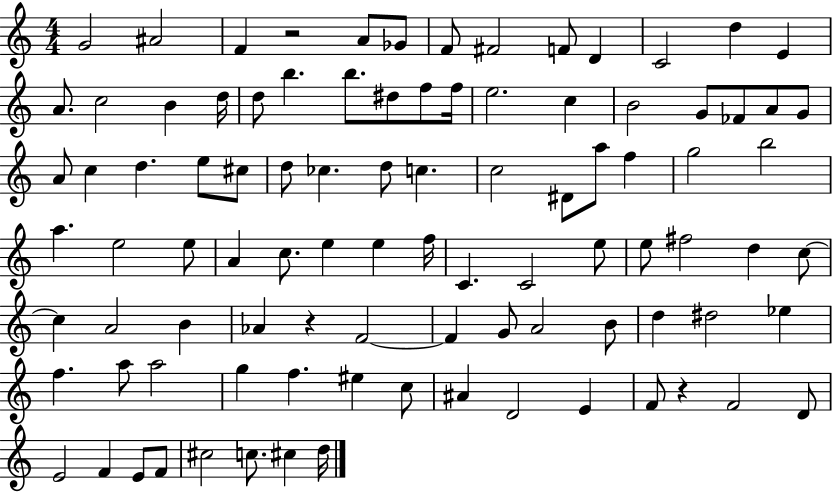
{
  \clef treble
  \numericTimeSignature
  \time 4/4
  \key c \major
  g'2 ais'2 | f'4 r2 a'8 ges'8 | f'8 fis'2 f'8 d'4 | c'2 d''4 e'4 | \break a'8. c''2 b'4 d''16 | d''8 b''4. b''8. dis''8 f''8 f''16 | e''2. c''4 | b'2 g'8 fes'8 a'8 g'8 | \break a'8 c''4 d''4. e''8 cis''8 | d''8 ces''4. d''8 c''4. | c''2 dis'8 a''8 f''4 | g''2 b''2 | \break a''4. e''2 e''8 | a'4 c''8. e''4 e''4 f''16 | c'4. c'2 e''8 | e''8 fis''2 d''4 c''8~ | \break c''4 a'2 b'4 | aes'4 r4 f'2~ | f'4 g'8 a'2 b'8 | d''4 dis''2 ees''4 | \break f''4. a''8 a''2 | g''4 f''4. eis''4 c''8 | ais'4 d'2 e'4 | f'8 r4 f'2 d'8 | \break e'2 f'4 e'8 f'8 | cis''2 c''8. cis''4 d''16 | \bar "|."
}